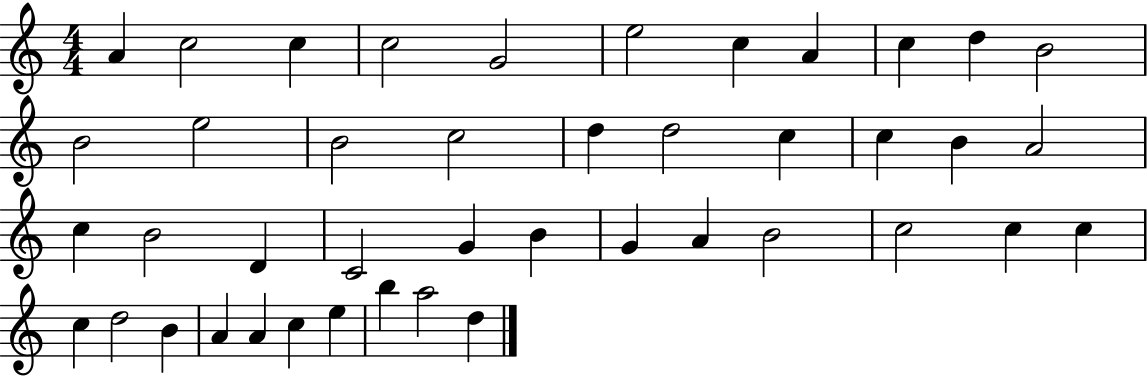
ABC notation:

X:1
T:
M:4/4
L:1/8
K:C
A2 c4 c2 | c4 G4 | e4 c2 A2 | c2 d2 B4 |
B4 e4 | B4 c4 | d2 d4 c2 | c2 B2 A4 |
c2 B4 D2 | C4 G2 B2 | G2 A2 B4 | c4 c2 c2 |
c2 d4 B2 | A2 A2 c2 e2 | b2 a4 d2 |]